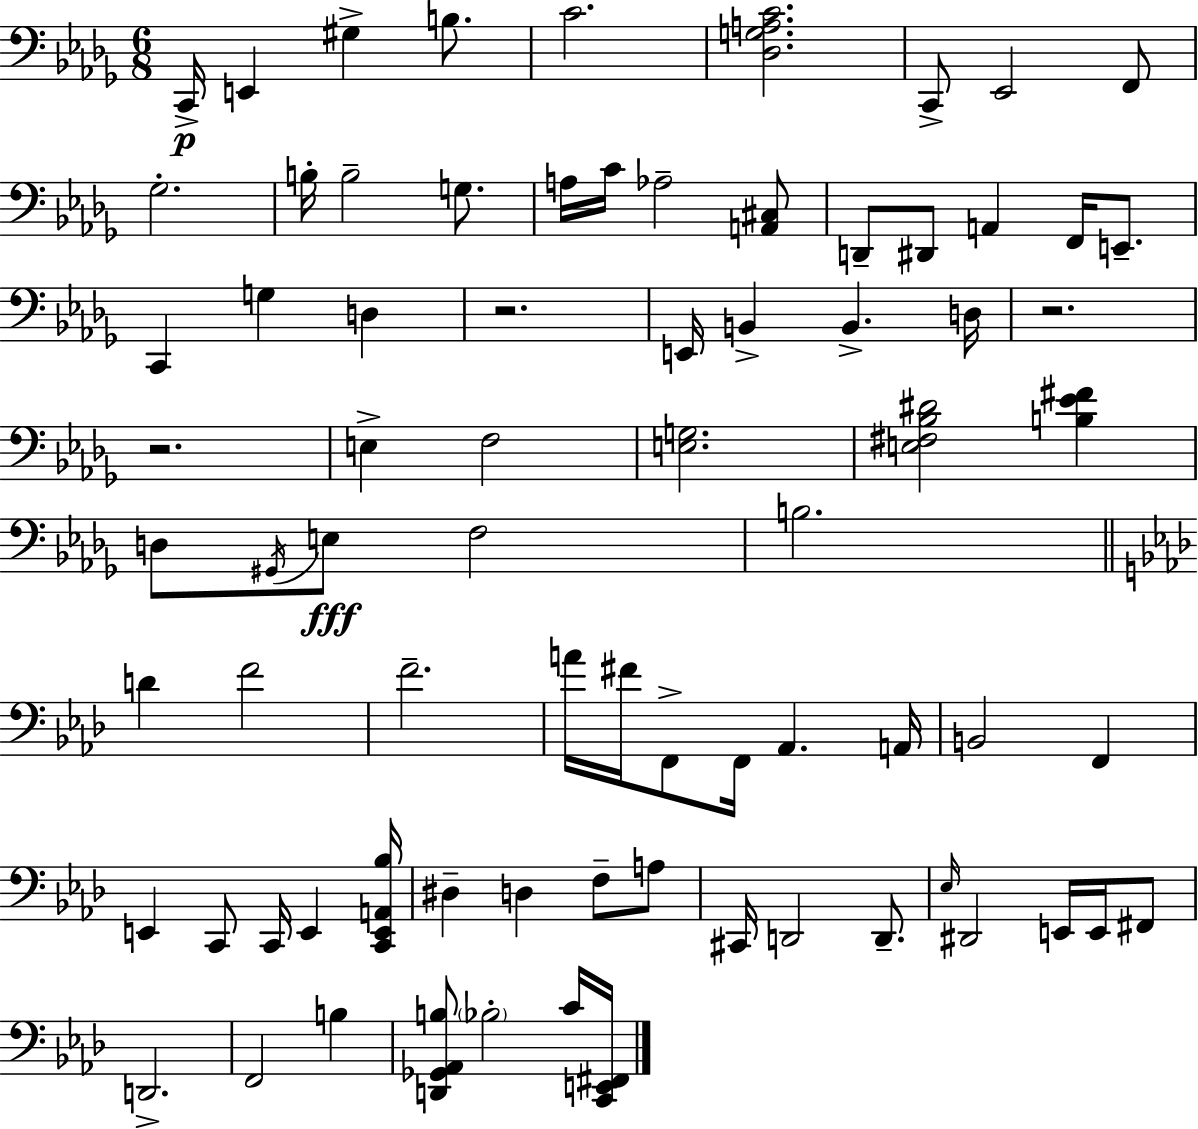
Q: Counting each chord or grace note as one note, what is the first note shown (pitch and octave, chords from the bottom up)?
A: C2